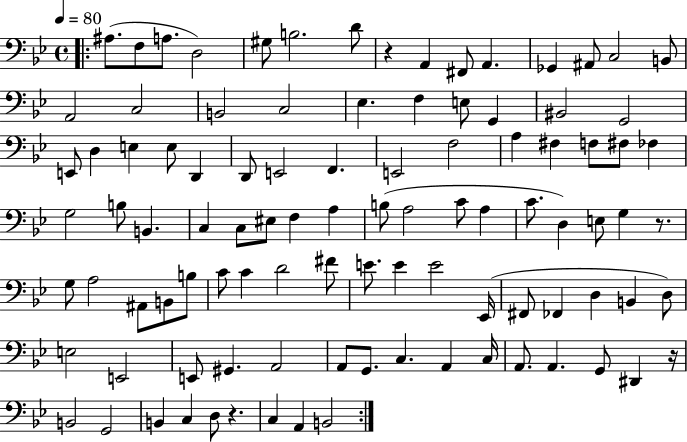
A#3/e. F3/e A3/e. D3/h G#3/e B3/h. D4/e R/q A2/q F#2/e A2/q. Gb2/q A#2/e C3/h B2/e A2/h C3/h B2/h C3/h Eb3/q. F3/q E3/e G2/q B#2/h G2/h E2/e D3/q E3/q E3/e D2/q D2/e E2/h F2/q. E2/h F3/h A3/q F#3/q F3/e F#3/e Fb3/q G3/h B3/e B2/q. C3/q C3/e E#3/e F3/q A3/q B3/e A3/h C4/e A3/q C4/e. D3/q E3/e G3/q R/e. G3/e A3/h A#2/e B2/e B3/e C4/e C4/q D4/h F#4/e E4/e. E4/q E4/h Eb2/s F#2/e Fb2/q D3/q B2/q D3/e E3/h E2/h E2/e G#2/q. A2/h A2/e G2/e. C3/q. A2/q C3/s A2/e. A2/q. G2/e D#2/q R/s B2/h G2/h B2/q C3/q D3/e R/q. C3/q A2/q B2/h